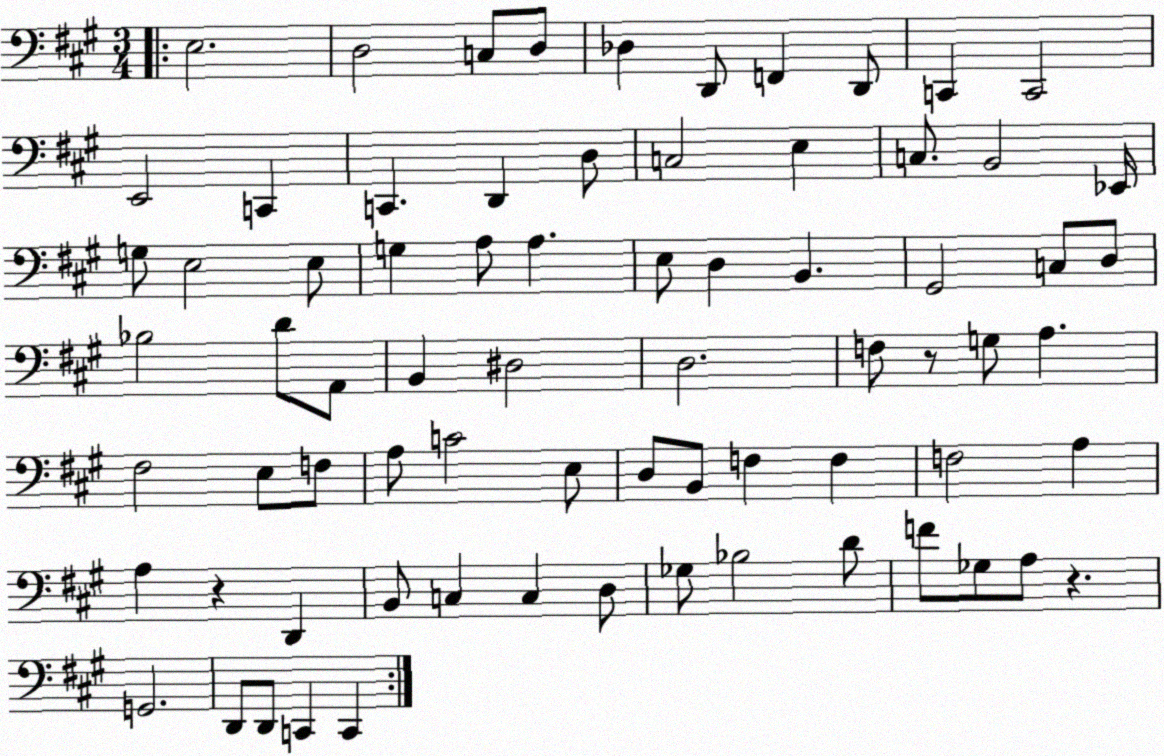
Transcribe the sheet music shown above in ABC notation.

X:1
T:
M:3/4
L:1/8
K:A clef=bass
|: E,6 | D,4 =C, D, | _D,2 =D,, =F,,2 =D,, | =C,,2 =C,,4 |
E,,4 =C,,2 | =C,,3 D,,2 D, | =C,4 E,2 | =C,3/2 B,,4 _E,,/2 |
=G, E,4 E, | =G,2 A, A,3 | E, D,2 B,,3 | G,,4 =C, D, |
_B,4 D A,, | B,,2 ^D,4 | D,6 | =F, z =G, A,3 |
F,4 E, =F, | A, =C4 E, | D, B,, =F,2 =F,2 | =F,4 A,2 |
A,2 z2 D,,2 | B,, =C,2 =C,2 D, | _G, _B,4 D | =F _G, A, z3 |
=G,,6 | D,, D,, =C,,2 =C,,2 :|